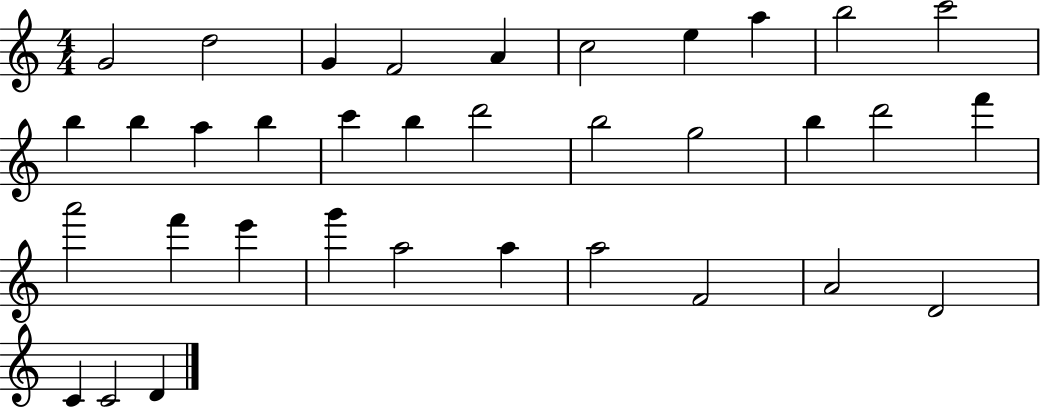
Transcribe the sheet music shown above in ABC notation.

X:1
T:
M:4/4
L:1/8
K:C
G4 d4 | G2 F4 A2 | c4 e2 a2 | b4 c'4 |
b2 b2 a2 b2 | c'2 b2 d'4 | b4 g4 | b2 d'4 f'2 |
a'4 f'2 e'2 | g'2 a4 a2 | a4 F4 | A4 D4 |
C2 C4 D2 |]